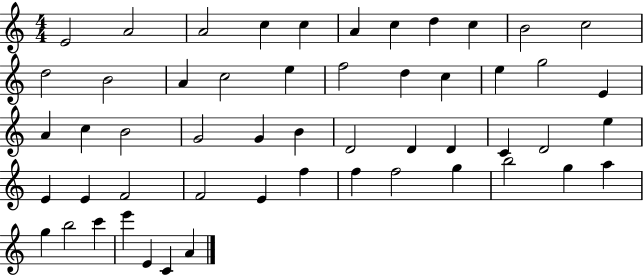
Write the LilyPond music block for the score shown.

{
  \clef treble
  \numericTimeSignature
  \time 4/4
  \key c \major
  e'2 a'2 | a'2 c''4 c''4 | a'4 c''4 d''4 c''4 | b'2 c''2 | \break d''2 b'2 | a'4 c''2 e''4 | f''2 d''4 c''4 | e''4 g''2 e'4 | \break a'4 c''4 b'2 | g'2 g'4 b'4 | d'2 d'4 d'4 | c'4 d'2 e''4 | \break e'4 e'4 f'2 | f'2 e'4 f''4 | f''4 f''2 g''4 | b''2 g''4 a''4 | \break g''4 b''2 c'''4 | e'''4 e'4 c'4 a'4 | \bar "|."
}